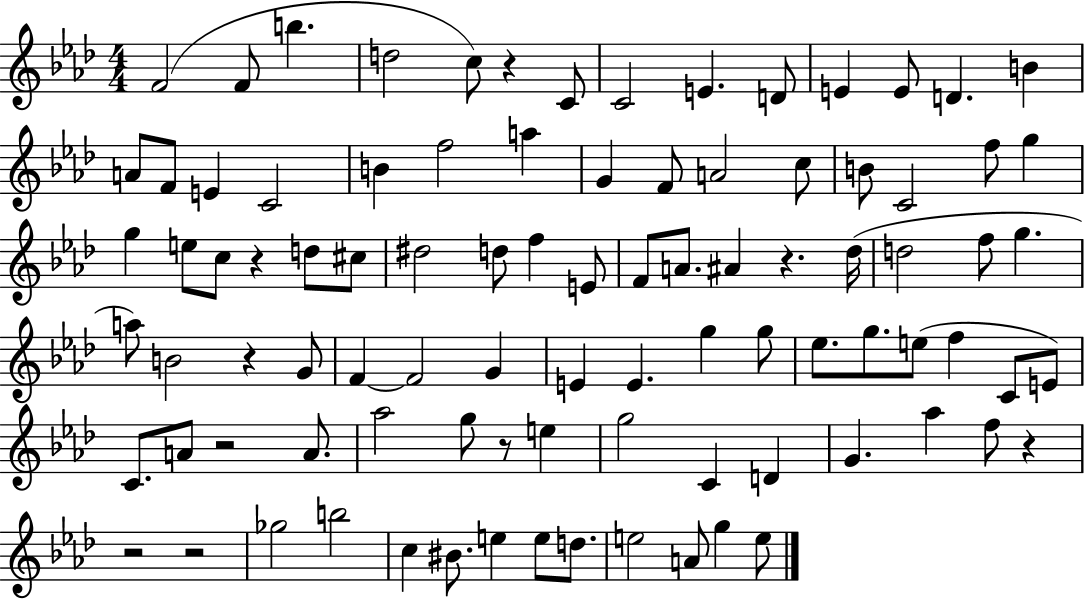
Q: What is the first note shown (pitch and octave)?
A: F4